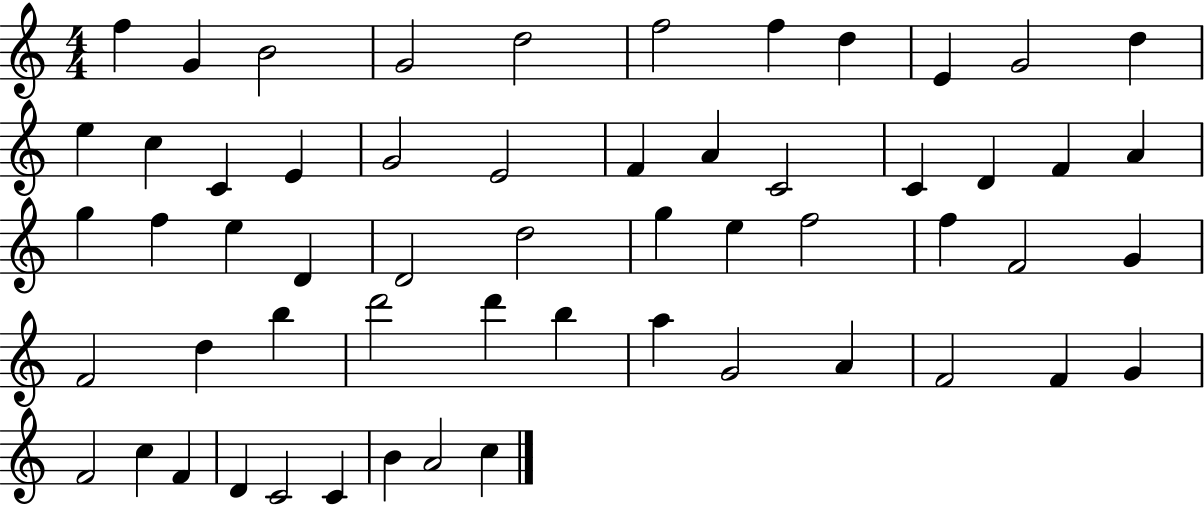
{
  \clef treble
  \numericTimeSignature
  \time 4/4
  \key c \major
  f''4 g'4 b'2 | g'2 d''2 | f''2 f''4 d''4 | e'4 g'2 d''4 | \break e''4 c''4 c'4 e'4 | g'2 e'2 | f'4 a'4 c'2 | c'4 d'4 f'4 a'4 | \break g''4 f''4 e''4 d'4 | d'2 d''2 | g''4 e''4 f''2 | f''4 f'2 g'4 | \break f'2 d''4 b''4 | d'''2 d'''4 b''4 | a''4 g'2 a'4 | f'2 f'4 g'4 | \break f'2 c''4 f'4 | d'4 c'2 c'4 | b'4 a'2 c''4 | \bar "|."
}